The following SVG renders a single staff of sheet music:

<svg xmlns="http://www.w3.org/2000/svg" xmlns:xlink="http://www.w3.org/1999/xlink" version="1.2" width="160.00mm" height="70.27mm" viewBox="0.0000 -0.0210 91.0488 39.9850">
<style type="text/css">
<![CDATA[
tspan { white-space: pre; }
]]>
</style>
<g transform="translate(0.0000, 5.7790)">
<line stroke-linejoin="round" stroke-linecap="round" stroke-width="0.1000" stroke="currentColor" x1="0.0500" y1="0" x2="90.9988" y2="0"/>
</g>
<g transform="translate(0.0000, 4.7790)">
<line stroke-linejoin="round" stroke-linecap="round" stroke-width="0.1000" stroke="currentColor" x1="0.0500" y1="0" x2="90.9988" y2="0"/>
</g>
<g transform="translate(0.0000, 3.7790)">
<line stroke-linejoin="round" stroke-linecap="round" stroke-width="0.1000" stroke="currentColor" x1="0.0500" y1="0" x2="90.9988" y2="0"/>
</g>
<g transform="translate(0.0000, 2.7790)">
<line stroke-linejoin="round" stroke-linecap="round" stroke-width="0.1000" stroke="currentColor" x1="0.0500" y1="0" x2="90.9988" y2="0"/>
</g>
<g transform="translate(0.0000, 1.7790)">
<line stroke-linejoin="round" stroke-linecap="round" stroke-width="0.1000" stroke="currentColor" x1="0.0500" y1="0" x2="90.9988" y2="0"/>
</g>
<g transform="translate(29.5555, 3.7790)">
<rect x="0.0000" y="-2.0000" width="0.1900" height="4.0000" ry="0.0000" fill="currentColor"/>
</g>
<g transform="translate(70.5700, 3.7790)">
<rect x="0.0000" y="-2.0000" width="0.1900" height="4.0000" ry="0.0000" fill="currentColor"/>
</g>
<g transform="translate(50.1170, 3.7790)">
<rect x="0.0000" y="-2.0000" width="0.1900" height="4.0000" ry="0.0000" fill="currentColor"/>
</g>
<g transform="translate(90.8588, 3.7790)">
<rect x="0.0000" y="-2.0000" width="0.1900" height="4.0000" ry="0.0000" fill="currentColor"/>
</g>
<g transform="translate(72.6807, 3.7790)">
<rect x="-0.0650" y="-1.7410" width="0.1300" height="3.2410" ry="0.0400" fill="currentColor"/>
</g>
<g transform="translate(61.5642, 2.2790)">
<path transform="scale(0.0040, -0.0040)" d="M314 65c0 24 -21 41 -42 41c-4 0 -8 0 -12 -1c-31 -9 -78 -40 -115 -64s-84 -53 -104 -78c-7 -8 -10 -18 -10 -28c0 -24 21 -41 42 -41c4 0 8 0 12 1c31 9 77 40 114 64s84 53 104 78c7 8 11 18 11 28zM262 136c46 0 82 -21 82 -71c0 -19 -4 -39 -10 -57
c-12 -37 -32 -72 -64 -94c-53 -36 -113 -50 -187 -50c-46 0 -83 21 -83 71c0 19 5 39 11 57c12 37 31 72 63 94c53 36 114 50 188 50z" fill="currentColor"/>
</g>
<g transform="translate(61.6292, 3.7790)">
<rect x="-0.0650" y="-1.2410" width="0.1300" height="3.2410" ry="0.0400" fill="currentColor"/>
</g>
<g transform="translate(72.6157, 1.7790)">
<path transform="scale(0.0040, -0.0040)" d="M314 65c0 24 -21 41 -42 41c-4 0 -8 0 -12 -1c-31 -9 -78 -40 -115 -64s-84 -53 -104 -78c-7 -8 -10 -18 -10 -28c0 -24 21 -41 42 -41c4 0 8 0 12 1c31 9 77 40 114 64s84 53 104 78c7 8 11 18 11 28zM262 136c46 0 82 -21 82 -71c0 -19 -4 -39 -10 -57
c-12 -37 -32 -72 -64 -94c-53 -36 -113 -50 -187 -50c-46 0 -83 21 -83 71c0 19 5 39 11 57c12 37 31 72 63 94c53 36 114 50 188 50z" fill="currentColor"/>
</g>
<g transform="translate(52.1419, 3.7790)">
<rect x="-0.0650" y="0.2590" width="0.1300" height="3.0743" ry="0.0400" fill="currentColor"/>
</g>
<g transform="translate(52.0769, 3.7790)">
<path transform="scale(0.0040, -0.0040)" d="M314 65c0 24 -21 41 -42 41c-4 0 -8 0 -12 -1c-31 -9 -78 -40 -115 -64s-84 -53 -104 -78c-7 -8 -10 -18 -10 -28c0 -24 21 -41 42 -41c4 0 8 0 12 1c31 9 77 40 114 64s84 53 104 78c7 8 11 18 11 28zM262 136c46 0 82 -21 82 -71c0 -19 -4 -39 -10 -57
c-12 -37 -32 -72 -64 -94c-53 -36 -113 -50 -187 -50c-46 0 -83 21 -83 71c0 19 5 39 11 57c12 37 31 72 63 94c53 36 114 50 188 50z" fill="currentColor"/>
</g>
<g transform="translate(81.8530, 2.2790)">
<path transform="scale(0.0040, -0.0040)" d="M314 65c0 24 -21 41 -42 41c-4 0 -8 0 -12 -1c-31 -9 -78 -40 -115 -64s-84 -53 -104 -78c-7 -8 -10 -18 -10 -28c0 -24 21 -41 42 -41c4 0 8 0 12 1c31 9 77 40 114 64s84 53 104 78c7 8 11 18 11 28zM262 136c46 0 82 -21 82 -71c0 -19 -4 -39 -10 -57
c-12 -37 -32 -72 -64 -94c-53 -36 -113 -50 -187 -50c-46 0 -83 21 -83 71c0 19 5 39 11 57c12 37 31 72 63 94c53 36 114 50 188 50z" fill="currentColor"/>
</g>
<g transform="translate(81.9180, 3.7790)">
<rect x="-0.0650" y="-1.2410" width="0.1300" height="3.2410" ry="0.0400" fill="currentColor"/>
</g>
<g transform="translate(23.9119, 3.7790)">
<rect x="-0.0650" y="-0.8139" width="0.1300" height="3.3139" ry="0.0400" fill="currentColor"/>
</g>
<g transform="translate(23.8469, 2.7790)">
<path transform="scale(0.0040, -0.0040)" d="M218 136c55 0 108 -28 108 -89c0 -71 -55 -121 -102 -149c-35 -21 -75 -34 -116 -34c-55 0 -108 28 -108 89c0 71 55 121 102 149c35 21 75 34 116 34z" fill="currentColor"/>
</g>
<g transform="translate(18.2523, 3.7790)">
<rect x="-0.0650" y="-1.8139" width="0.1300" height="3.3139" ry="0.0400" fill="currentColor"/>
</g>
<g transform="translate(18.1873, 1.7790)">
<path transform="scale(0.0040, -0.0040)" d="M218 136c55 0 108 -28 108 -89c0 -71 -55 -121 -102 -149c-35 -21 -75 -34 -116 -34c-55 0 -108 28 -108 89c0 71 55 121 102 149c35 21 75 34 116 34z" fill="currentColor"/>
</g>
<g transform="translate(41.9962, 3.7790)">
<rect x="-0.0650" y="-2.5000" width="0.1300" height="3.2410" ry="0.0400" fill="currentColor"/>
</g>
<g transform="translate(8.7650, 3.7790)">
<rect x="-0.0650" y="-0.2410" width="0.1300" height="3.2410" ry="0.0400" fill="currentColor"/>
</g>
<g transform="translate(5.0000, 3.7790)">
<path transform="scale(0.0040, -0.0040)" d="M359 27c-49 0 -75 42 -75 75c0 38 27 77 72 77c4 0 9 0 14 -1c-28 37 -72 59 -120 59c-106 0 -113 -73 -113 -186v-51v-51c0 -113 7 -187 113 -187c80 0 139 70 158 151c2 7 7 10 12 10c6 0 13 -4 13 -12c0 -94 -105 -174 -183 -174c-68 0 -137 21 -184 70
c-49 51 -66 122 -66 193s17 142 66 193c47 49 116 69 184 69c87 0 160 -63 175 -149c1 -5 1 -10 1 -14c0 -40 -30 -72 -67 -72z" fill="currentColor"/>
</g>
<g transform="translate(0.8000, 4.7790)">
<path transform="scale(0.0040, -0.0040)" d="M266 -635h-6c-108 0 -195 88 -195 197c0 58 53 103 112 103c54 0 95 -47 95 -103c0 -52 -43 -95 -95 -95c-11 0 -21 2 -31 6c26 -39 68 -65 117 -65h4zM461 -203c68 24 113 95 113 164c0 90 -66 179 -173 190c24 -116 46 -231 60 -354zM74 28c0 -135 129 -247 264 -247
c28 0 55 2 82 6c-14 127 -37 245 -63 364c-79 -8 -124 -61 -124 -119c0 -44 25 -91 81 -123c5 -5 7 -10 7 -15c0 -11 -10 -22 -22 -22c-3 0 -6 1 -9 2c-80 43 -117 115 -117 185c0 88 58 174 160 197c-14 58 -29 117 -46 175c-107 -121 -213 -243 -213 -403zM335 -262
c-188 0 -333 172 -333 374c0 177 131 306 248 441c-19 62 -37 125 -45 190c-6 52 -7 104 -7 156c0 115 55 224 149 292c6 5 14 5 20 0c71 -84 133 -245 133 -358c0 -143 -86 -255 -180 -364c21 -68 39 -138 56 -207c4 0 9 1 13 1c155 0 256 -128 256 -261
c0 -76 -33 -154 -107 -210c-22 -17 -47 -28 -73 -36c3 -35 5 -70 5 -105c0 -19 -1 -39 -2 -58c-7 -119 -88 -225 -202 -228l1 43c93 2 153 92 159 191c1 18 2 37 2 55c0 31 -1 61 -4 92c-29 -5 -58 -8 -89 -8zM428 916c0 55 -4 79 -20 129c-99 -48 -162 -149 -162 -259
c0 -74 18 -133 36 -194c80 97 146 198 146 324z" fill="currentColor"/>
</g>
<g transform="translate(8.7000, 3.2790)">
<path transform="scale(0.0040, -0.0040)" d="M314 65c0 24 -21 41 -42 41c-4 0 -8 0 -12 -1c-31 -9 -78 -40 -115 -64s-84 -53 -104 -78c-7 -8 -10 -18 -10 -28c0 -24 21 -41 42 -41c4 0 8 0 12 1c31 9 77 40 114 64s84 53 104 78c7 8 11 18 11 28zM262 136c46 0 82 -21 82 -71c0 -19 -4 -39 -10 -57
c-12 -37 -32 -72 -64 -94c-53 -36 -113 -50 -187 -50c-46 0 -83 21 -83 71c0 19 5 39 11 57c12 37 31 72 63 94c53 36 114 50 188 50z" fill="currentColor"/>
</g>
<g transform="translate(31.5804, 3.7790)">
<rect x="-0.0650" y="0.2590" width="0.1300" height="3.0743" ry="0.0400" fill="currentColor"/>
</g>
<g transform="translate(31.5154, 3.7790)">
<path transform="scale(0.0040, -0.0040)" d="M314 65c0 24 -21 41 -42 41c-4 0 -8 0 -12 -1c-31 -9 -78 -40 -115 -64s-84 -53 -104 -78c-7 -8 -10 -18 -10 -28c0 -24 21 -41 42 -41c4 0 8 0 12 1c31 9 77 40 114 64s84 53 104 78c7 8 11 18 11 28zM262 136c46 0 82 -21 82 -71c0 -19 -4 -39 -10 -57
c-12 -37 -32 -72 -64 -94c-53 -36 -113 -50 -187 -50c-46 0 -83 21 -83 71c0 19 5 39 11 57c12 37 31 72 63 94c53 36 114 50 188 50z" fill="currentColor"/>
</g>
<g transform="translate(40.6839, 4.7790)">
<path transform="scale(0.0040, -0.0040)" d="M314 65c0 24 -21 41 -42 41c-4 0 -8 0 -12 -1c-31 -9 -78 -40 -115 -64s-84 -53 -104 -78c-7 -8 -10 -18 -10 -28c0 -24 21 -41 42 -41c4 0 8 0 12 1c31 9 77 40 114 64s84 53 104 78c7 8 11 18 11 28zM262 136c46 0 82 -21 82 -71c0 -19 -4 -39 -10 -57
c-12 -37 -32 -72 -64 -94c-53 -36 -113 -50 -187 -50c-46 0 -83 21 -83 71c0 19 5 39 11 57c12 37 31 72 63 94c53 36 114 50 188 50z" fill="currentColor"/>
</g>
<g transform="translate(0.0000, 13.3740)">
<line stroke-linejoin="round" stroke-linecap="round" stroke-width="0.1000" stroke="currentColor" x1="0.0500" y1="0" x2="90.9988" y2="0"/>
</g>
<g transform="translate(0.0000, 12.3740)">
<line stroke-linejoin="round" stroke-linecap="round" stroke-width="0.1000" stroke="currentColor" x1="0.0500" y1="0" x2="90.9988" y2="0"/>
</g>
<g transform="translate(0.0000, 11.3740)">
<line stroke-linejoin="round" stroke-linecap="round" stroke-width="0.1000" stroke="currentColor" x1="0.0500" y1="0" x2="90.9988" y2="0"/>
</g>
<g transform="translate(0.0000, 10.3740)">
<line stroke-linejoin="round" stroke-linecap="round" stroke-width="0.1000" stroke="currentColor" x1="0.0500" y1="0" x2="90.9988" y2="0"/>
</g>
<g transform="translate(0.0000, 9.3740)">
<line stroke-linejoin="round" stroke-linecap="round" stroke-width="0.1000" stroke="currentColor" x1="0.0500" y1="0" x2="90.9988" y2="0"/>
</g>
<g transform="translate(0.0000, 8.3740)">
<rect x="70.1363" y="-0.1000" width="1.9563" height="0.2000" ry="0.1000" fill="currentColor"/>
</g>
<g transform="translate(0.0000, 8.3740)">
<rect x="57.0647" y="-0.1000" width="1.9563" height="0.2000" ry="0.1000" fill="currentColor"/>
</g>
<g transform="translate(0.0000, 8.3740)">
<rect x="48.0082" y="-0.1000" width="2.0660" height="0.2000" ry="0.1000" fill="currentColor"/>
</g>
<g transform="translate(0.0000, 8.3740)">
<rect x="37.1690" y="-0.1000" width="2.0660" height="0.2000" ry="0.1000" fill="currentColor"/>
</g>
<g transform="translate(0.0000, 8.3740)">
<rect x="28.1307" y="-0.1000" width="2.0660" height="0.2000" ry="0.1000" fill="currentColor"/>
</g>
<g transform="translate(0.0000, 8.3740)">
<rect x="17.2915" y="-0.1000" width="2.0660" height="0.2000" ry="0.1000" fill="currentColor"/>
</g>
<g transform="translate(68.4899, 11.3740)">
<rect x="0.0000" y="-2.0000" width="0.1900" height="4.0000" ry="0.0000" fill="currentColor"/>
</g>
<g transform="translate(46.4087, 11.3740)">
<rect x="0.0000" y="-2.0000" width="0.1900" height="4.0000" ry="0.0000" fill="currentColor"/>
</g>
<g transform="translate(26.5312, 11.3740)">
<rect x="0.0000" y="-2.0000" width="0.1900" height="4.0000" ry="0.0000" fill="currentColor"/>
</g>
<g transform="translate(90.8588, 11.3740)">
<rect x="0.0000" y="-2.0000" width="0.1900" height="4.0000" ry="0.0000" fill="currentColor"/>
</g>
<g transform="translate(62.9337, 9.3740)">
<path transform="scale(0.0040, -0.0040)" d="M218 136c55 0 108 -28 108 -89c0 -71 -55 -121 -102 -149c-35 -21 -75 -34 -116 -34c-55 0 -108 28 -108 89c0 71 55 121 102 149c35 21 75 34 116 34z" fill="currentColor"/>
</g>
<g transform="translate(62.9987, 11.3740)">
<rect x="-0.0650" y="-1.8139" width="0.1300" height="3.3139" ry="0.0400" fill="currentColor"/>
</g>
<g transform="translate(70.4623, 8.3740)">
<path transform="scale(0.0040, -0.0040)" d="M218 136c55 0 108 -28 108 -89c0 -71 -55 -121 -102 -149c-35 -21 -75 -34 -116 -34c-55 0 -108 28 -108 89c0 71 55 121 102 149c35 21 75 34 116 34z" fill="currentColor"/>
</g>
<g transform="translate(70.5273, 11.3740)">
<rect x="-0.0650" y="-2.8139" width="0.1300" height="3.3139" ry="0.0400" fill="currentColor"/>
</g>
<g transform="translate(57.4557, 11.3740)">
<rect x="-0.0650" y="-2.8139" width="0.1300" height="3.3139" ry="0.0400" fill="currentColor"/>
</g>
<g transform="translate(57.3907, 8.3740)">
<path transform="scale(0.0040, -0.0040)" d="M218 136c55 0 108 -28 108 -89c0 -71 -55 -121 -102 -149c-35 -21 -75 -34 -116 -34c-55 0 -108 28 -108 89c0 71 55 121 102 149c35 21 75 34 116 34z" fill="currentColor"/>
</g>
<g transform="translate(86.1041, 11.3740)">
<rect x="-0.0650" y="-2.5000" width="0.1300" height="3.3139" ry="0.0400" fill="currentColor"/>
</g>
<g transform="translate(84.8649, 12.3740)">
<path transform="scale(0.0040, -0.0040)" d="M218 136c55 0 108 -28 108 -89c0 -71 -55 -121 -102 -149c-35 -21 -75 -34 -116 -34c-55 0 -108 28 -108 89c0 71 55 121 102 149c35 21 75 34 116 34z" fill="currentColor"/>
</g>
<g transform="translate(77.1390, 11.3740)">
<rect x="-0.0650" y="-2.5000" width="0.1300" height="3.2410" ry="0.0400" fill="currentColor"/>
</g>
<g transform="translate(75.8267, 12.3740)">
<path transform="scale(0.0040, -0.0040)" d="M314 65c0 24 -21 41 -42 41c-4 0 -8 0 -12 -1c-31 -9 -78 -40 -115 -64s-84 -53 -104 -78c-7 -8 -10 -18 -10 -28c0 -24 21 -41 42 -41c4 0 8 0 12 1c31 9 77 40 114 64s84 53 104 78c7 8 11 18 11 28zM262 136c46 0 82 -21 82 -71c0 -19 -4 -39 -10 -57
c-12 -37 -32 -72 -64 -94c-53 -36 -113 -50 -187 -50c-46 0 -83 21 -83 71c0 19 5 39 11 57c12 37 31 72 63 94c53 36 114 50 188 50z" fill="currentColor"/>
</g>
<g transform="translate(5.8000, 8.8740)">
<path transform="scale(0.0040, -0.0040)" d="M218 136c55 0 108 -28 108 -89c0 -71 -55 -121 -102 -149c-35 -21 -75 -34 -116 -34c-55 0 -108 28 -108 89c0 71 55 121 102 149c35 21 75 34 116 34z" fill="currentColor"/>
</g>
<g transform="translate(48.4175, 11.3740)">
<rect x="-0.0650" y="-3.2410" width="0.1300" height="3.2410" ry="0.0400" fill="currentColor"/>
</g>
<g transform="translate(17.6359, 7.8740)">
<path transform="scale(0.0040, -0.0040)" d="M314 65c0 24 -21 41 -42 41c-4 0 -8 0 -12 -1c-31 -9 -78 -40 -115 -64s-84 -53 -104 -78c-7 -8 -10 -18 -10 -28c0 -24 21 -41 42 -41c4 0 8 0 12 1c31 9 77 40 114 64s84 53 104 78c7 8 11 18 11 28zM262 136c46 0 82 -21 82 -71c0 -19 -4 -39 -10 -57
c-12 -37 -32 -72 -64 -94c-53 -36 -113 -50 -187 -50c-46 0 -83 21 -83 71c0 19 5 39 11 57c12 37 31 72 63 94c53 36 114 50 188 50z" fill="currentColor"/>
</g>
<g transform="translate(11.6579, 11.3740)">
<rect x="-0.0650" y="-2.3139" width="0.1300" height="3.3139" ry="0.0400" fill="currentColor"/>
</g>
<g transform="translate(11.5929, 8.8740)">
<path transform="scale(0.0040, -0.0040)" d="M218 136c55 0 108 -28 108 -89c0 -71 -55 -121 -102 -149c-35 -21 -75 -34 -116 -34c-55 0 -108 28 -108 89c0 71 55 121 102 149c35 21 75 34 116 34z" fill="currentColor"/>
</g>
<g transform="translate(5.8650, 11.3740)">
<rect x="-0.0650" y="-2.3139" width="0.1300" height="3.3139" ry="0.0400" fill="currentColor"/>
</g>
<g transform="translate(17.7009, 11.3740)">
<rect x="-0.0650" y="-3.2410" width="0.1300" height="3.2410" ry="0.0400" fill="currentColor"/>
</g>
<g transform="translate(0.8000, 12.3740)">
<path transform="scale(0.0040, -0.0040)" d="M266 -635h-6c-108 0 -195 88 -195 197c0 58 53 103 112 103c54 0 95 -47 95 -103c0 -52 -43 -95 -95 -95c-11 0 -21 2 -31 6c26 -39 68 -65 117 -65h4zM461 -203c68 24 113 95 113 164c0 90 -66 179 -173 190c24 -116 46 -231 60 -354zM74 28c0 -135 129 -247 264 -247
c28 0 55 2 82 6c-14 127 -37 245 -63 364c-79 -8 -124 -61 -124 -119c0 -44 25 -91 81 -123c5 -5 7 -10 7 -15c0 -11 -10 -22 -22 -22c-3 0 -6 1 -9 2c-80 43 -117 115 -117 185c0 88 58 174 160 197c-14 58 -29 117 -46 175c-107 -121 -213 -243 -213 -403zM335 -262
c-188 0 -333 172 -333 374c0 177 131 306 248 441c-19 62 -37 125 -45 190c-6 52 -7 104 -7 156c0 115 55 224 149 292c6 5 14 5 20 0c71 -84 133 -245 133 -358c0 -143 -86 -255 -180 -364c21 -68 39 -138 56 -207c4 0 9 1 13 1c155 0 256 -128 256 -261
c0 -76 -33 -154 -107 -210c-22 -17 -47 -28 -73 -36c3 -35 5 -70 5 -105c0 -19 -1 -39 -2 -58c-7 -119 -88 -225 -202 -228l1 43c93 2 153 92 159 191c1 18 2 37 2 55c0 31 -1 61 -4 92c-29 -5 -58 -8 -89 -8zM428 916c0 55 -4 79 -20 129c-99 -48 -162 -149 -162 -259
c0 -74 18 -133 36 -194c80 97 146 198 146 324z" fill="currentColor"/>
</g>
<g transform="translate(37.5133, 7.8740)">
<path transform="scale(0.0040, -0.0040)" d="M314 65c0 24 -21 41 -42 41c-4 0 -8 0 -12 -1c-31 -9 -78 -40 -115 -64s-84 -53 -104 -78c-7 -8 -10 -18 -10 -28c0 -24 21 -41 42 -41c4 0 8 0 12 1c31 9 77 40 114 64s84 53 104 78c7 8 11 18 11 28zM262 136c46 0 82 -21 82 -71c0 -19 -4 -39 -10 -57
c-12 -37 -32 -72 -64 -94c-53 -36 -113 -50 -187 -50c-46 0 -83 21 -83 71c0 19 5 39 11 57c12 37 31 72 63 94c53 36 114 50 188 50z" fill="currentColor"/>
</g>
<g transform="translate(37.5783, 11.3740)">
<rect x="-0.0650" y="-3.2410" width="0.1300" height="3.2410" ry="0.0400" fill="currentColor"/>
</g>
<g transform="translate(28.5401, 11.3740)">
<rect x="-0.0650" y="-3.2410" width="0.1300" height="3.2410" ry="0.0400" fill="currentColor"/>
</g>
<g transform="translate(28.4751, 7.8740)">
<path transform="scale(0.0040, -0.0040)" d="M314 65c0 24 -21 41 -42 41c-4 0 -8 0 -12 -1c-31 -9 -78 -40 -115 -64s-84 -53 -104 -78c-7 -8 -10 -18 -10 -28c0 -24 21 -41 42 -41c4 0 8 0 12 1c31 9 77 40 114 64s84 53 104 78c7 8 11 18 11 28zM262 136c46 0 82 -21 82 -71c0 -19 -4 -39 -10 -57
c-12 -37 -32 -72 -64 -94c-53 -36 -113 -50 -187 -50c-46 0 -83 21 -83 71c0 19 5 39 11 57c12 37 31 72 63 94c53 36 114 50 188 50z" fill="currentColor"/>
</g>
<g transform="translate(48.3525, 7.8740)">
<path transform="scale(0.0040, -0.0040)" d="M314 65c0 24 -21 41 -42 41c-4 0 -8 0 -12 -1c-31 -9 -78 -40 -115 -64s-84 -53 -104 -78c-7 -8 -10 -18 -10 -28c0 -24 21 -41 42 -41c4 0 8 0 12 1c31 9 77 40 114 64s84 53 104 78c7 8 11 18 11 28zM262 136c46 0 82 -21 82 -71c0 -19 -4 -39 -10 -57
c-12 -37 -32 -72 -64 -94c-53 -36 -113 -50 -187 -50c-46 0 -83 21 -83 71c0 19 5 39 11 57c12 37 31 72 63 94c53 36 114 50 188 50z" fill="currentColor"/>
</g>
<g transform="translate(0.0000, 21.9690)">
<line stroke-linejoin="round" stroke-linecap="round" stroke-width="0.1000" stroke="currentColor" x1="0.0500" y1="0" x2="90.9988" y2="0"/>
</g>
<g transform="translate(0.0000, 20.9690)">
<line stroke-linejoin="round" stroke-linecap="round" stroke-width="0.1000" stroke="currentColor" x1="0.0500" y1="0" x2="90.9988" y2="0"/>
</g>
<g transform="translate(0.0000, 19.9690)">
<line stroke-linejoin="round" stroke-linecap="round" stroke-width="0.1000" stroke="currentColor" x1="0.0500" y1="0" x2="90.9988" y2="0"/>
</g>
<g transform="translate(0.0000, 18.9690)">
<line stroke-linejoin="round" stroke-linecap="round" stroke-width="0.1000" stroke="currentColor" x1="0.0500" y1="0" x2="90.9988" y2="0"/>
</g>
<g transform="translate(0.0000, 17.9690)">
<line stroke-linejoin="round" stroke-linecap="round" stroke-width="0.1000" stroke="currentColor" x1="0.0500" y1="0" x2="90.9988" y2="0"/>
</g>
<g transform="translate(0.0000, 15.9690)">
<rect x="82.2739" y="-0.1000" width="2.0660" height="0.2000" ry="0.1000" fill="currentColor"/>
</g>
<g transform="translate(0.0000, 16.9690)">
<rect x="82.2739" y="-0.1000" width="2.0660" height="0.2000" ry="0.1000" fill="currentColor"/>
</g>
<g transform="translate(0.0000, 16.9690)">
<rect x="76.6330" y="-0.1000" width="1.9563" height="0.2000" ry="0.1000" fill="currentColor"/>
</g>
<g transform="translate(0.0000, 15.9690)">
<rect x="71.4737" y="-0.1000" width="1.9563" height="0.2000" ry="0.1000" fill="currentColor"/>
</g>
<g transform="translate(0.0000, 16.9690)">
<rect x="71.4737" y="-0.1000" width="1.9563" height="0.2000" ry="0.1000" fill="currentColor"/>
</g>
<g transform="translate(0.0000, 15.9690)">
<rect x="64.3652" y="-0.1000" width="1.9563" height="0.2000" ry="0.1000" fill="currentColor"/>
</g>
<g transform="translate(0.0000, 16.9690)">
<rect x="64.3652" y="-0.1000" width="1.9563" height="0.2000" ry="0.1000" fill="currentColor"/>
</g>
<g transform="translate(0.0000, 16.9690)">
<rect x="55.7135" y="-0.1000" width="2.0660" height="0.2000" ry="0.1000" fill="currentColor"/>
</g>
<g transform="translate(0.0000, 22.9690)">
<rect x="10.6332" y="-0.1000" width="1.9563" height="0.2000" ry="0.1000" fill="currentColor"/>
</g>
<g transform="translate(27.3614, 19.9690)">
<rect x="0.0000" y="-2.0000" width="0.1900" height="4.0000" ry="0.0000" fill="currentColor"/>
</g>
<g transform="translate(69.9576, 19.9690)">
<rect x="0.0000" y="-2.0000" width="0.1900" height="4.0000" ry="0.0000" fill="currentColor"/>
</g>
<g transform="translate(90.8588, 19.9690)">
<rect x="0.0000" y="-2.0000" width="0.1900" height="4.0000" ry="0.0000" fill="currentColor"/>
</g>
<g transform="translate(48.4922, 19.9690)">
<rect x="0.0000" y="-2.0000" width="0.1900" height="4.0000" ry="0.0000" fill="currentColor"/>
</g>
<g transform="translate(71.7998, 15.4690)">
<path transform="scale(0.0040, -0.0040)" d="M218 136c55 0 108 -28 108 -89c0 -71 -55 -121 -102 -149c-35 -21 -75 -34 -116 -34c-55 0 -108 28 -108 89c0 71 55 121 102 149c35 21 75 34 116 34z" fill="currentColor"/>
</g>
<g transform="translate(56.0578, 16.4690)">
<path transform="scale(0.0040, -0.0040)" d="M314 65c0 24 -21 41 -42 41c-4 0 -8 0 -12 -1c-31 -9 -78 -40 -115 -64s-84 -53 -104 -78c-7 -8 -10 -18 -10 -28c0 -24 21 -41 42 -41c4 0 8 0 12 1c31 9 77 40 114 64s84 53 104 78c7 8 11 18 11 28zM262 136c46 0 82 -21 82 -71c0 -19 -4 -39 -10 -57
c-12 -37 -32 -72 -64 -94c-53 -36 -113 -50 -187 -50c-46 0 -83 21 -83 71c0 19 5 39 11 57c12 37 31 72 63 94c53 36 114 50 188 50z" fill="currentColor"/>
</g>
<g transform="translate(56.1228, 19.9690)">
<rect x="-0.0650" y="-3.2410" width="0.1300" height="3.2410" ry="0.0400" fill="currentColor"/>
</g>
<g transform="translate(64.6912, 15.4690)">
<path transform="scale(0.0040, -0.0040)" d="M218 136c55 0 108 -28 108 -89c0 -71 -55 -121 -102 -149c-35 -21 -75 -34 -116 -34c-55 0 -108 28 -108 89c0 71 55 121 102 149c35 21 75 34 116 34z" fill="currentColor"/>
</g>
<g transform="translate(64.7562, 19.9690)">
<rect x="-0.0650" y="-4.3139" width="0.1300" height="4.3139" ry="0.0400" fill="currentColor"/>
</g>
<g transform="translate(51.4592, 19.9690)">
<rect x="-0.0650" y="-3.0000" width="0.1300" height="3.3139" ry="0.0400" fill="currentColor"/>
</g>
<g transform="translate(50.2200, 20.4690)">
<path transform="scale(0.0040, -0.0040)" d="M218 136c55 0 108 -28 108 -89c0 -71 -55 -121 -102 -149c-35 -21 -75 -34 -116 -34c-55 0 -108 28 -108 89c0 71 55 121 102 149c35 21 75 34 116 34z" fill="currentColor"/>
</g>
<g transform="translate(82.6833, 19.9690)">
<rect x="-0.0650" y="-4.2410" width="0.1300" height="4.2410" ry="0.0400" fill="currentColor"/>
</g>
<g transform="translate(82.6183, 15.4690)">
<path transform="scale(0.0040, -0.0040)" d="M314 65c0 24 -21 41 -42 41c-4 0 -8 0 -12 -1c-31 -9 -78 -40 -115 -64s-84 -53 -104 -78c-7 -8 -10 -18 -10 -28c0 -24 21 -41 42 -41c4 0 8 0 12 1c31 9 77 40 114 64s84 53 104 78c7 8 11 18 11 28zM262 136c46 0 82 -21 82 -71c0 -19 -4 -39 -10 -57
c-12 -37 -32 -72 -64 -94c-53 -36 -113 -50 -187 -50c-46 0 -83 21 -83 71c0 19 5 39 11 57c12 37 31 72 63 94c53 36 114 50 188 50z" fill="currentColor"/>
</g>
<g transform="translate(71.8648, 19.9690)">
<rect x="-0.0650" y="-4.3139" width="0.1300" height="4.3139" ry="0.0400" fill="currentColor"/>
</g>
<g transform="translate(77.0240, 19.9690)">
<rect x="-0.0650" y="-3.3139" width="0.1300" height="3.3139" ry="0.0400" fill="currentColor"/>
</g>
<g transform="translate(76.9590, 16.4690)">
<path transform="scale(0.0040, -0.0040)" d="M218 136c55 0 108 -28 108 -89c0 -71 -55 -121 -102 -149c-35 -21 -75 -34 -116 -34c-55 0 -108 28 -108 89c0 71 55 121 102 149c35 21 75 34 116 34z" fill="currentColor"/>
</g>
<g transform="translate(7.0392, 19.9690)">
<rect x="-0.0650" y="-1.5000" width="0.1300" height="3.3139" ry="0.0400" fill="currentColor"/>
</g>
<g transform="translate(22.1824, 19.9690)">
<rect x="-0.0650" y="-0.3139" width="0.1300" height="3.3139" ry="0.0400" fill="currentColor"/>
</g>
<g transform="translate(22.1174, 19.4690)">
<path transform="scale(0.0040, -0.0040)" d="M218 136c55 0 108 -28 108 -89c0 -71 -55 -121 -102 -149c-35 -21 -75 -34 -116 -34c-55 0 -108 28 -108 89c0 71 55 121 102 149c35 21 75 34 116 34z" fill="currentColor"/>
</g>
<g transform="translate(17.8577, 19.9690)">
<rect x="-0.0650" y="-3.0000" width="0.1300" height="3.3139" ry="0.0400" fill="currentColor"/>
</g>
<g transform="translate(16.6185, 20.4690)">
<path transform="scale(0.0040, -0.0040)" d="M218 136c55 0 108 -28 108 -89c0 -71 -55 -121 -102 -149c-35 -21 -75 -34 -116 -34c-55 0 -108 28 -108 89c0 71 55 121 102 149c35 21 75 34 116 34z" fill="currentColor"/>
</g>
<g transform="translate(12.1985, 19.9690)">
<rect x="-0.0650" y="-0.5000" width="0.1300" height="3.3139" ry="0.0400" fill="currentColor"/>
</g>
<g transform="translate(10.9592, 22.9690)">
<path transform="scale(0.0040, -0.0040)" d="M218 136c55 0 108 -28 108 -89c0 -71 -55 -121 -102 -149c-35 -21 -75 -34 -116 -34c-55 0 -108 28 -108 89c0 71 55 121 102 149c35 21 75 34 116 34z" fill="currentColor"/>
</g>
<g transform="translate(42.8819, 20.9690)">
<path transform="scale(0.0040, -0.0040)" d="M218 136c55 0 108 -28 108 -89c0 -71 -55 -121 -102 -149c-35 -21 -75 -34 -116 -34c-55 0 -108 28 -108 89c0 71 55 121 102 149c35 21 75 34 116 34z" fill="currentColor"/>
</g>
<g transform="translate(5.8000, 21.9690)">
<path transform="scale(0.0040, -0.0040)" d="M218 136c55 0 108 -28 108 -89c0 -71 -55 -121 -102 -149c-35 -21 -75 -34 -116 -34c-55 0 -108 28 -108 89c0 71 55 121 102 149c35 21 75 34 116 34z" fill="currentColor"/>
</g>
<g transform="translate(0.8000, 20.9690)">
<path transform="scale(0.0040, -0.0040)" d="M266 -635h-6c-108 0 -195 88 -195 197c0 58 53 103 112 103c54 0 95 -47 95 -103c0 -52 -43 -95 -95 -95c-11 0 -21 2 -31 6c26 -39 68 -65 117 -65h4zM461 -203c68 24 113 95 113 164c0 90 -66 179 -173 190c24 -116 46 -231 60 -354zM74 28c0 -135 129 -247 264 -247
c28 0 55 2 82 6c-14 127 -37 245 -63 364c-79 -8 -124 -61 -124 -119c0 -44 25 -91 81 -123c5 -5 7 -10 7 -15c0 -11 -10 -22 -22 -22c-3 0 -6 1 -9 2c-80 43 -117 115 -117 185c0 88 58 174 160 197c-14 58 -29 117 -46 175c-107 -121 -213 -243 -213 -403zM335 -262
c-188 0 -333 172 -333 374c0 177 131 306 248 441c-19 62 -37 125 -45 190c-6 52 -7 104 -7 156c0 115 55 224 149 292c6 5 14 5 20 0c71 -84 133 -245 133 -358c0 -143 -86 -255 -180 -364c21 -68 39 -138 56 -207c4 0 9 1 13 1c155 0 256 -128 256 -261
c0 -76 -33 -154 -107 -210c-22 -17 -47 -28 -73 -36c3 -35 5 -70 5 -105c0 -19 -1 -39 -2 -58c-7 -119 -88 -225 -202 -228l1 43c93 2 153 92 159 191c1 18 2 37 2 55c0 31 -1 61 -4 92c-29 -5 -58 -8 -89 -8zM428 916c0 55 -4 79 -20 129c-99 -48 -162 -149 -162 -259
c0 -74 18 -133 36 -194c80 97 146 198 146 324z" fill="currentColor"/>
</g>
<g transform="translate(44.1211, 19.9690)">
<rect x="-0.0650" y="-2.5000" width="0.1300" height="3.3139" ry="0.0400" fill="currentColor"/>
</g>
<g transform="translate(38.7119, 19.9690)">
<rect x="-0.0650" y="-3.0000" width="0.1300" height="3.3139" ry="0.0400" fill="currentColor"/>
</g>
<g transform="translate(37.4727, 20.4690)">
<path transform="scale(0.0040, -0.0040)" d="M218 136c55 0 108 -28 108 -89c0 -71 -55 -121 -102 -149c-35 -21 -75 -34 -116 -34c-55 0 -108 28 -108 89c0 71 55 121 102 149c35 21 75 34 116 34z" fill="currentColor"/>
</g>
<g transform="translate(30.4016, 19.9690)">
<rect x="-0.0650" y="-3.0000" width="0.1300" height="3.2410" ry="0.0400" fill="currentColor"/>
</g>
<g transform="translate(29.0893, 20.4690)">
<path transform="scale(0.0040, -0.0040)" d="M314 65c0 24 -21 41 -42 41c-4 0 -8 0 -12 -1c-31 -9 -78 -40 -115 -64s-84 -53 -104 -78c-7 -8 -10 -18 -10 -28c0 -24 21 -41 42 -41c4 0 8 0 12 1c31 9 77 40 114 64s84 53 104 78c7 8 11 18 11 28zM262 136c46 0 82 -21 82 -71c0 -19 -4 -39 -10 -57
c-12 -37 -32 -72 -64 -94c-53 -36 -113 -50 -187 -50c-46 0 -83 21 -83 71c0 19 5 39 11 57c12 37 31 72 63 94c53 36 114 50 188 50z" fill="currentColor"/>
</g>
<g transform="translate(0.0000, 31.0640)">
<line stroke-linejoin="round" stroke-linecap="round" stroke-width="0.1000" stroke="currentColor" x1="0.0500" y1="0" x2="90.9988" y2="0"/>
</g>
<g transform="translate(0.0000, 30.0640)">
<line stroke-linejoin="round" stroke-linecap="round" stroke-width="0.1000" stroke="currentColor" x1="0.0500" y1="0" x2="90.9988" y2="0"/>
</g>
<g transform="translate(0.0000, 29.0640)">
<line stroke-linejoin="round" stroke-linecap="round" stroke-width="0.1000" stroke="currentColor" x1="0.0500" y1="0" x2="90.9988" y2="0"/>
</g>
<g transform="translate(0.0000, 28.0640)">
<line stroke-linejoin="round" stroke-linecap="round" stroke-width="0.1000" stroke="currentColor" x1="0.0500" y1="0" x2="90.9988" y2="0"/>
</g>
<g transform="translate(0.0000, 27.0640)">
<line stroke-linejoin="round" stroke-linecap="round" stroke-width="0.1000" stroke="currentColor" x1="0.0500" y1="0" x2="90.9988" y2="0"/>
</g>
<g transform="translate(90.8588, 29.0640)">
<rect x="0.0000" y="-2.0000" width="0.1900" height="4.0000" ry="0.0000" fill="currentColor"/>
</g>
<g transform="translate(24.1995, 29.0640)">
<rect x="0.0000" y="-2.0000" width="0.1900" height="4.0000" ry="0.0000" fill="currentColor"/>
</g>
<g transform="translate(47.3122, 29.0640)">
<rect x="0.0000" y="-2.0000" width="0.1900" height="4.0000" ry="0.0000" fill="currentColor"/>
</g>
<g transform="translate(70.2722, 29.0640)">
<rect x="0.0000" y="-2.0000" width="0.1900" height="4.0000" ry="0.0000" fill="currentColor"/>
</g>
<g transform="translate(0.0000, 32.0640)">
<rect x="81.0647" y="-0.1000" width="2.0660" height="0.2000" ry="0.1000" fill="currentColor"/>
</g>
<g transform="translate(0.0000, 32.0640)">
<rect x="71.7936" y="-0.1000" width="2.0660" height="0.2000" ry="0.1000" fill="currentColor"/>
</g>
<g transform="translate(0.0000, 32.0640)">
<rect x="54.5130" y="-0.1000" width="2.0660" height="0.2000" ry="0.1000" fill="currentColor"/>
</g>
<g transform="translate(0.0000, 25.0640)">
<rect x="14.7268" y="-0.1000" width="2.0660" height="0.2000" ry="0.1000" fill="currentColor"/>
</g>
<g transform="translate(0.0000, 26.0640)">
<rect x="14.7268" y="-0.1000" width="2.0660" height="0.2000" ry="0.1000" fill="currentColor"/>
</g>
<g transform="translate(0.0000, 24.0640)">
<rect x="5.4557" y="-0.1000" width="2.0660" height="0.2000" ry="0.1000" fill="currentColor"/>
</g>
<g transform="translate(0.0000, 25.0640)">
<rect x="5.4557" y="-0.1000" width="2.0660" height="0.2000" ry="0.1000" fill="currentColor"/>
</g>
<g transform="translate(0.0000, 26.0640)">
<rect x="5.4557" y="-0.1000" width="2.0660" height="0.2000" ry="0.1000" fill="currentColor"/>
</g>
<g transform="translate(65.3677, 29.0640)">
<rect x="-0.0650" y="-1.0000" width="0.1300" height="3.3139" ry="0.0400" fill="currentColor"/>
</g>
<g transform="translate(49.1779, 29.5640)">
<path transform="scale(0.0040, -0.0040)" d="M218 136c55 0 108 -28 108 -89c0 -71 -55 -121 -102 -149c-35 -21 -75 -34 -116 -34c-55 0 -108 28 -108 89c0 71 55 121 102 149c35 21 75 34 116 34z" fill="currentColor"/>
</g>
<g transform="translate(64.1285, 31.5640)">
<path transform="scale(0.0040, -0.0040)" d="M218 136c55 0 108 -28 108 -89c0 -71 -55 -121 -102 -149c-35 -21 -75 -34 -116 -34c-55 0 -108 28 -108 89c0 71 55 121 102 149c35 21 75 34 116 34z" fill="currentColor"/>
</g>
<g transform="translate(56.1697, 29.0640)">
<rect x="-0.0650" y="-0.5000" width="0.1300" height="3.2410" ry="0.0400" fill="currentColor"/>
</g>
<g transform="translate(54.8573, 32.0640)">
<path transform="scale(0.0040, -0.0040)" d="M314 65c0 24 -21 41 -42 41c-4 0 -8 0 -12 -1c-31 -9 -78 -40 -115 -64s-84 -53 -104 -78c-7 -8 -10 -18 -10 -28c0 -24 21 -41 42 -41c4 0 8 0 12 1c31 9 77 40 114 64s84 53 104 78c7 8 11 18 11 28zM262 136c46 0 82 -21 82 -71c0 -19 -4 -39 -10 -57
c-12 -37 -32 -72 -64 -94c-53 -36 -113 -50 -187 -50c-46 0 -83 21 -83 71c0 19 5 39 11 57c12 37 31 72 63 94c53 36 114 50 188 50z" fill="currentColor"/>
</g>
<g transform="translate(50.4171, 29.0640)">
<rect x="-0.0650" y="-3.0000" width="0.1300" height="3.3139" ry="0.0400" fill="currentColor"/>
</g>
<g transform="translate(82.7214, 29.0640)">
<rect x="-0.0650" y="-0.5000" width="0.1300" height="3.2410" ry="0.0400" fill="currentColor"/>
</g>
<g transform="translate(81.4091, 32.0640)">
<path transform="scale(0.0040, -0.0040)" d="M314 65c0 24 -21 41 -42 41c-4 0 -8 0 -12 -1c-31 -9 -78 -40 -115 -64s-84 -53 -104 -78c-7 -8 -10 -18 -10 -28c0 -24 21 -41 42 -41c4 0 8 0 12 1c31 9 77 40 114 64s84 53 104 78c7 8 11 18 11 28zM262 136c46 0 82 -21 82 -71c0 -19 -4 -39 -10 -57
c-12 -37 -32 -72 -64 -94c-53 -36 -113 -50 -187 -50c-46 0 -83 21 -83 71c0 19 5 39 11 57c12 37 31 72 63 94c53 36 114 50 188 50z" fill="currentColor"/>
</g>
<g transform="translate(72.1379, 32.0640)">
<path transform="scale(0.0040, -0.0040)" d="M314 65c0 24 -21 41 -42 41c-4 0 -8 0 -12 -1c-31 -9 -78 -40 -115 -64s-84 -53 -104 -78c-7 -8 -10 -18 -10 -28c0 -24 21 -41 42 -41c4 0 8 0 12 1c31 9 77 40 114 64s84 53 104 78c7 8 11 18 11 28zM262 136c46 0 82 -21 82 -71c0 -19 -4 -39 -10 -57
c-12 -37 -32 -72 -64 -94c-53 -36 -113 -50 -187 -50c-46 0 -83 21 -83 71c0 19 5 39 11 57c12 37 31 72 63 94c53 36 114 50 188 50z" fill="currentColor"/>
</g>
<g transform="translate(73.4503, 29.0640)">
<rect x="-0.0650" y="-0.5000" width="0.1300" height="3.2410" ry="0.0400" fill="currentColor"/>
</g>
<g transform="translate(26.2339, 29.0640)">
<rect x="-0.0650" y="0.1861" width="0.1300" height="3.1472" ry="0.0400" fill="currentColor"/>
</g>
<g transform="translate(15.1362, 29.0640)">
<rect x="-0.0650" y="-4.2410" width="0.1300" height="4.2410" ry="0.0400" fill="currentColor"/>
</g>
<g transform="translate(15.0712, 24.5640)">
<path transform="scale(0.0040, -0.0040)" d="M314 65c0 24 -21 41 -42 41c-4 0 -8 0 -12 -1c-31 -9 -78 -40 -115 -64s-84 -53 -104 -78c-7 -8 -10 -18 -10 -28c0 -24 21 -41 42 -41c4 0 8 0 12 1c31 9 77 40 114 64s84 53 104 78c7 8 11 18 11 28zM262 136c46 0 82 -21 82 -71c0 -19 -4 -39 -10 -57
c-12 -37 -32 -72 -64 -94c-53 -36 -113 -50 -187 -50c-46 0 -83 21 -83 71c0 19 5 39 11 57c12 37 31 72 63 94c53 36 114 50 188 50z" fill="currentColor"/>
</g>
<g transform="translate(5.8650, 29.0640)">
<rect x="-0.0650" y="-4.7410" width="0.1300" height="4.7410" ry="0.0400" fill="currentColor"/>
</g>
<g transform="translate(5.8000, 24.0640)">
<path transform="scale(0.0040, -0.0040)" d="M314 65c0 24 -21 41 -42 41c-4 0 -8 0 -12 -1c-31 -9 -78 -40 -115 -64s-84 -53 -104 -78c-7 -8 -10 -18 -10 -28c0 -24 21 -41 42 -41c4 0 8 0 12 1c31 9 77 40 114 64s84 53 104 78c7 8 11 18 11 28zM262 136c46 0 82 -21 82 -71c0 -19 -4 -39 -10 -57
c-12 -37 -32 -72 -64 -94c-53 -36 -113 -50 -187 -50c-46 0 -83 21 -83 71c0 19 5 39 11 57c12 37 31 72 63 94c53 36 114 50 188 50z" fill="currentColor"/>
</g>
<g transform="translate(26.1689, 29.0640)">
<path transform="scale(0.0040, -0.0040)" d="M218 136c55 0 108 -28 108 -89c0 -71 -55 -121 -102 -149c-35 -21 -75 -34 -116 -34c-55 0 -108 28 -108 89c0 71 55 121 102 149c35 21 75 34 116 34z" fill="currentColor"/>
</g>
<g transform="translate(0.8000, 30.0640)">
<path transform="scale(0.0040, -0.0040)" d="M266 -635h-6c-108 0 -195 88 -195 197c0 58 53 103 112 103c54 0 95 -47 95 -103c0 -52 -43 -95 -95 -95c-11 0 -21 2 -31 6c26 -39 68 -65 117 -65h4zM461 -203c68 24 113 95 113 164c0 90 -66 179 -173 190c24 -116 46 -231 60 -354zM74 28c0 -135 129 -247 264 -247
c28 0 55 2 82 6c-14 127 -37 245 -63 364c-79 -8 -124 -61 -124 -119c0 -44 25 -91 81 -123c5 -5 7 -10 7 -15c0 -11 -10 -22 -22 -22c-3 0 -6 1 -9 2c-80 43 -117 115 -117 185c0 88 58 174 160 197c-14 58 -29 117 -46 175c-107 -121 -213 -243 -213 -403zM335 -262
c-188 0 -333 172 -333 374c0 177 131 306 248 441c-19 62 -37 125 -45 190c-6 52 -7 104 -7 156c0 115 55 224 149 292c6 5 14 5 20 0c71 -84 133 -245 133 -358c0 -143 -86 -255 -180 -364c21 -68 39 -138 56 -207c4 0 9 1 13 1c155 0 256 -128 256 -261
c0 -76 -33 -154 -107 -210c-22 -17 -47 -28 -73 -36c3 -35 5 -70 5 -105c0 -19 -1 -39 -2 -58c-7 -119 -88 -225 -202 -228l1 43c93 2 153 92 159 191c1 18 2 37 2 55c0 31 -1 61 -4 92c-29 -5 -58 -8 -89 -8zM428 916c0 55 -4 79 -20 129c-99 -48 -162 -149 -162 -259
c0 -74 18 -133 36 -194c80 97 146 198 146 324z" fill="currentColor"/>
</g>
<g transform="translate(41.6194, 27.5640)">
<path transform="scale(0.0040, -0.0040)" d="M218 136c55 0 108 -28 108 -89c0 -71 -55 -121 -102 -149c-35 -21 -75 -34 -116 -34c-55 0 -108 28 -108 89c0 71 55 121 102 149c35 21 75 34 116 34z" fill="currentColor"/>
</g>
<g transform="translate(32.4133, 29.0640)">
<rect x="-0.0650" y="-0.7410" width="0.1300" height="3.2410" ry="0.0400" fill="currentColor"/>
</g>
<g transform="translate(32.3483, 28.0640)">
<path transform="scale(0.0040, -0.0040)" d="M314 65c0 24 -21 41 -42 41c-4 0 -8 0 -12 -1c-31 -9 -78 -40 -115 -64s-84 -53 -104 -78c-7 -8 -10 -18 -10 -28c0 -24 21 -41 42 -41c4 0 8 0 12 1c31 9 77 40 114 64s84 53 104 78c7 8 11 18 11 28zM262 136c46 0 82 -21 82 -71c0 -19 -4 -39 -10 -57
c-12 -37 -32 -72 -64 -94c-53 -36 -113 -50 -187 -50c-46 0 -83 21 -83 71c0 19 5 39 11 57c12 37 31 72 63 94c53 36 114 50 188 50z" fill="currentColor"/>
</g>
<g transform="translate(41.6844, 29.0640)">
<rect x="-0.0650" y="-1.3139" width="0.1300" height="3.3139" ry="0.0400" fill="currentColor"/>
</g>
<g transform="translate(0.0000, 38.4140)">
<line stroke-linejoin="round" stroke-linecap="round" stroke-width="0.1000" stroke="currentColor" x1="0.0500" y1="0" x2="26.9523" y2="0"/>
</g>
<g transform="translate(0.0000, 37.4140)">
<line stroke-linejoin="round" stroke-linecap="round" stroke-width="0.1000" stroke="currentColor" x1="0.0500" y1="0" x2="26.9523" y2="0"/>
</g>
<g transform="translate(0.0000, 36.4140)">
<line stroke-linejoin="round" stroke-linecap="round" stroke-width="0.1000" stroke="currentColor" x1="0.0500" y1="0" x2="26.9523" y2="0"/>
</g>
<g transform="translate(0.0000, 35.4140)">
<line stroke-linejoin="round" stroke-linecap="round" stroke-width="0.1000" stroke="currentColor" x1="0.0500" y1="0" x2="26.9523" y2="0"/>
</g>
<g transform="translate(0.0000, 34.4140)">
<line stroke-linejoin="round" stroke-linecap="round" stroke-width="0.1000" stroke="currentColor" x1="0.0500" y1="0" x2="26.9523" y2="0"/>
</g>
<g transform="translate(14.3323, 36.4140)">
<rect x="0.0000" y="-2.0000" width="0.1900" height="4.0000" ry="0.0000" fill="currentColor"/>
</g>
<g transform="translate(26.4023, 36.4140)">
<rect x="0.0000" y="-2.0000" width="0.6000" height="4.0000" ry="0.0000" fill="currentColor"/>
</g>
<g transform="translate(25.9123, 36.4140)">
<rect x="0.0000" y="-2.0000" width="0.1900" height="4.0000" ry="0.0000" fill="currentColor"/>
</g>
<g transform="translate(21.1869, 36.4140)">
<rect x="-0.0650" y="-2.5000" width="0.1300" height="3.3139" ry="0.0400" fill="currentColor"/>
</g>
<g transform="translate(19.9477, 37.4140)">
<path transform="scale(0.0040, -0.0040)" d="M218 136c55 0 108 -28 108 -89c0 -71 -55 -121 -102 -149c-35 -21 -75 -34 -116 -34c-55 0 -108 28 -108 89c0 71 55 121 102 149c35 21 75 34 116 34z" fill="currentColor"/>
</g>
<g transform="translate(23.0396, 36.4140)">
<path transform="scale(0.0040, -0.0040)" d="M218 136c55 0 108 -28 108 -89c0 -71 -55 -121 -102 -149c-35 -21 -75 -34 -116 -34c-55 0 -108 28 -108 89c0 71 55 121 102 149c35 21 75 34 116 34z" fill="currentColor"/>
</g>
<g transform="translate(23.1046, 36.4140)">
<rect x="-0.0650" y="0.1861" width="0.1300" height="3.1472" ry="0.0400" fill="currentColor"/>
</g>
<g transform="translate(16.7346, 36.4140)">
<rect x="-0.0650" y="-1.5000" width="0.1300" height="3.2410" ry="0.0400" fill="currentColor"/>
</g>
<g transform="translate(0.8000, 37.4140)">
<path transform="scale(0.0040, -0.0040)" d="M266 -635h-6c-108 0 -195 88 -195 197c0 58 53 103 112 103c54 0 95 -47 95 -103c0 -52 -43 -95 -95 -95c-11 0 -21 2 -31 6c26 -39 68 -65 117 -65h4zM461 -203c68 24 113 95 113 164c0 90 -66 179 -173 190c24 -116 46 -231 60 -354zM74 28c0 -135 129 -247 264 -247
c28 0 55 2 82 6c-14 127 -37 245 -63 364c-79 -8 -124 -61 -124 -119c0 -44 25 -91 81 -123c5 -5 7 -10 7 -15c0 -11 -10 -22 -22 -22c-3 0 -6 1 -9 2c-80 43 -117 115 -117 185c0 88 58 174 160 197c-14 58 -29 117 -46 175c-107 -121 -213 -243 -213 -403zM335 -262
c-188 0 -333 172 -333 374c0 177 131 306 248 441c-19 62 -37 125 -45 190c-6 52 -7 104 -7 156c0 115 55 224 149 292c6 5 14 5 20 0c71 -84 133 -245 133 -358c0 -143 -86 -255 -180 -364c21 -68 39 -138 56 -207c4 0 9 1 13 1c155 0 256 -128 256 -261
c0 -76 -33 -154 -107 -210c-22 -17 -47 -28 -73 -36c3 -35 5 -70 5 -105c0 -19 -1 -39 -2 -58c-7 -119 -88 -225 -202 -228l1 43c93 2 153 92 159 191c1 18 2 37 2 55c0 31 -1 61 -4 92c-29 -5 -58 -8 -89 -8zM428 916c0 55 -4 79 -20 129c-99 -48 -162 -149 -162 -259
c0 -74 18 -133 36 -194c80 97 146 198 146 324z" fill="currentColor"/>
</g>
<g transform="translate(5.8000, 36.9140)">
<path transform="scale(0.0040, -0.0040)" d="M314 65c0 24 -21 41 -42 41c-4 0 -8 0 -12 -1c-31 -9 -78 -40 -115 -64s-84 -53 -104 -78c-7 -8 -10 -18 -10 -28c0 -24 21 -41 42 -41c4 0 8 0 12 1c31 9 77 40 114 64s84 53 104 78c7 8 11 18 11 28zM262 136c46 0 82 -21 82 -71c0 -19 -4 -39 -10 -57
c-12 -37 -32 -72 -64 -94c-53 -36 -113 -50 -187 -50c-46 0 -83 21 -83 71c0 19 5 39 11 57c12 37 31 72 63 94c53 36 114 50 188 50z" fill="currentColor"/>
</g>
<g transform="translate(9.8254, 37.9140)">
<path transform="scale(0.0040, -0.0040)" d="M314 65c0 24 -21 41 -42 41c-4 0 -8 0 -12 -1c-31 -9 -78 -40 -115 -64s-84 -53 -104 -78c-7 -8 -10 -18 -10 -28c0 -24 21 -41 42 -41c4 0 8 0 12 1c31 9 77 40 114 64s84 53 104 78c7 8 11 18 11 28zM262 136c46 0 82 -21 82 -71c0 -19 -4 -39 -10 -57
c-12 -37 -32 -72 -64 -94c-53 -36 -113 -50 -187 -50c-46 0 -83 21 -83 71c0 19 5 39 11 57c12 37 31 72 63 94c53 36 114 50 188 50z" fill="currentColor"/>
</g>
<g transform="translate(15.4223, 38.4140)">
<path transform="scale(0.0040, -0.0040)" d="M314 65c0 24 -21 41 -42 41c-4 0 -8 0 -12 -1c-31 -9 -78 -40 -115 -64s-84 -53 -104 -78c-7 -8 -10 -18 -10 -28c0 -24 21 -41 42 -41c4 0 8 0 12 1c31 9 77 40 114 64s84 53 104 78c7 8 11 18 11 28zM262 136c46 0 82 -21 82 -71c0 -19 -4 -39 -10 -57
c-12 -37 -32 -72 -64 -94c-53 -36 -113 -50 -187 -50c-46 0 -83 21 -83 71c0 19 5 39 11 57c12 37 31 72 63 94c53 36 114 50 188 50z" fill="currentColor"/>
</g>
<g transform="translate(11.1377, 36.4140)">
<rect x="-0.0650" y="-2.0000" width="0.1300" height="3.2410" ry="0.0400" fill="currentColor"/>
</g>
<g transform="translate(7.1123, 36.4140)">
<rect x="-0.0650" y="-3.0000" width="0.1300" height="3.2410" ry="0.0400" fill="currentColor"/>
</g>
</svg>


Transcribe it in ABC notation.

X:1
T:
M:C
L:1/8
K:C
c4 f2 d2 | B4 G4 | B4 e4 | f4 e4 |
g2 g2 b4 | b4 b4 | b4 a2 f2 | a2 G4 G2 |
E2 C2 A2 c2 | A4 A2 G2 | A2 b4 d'2 | d'2 b2 d'4 |
e'4 d'4 | B2 d4 e2 | A2 C4 D2 | C4 C4 |
A4 F4 | E4 G2 B2 |]